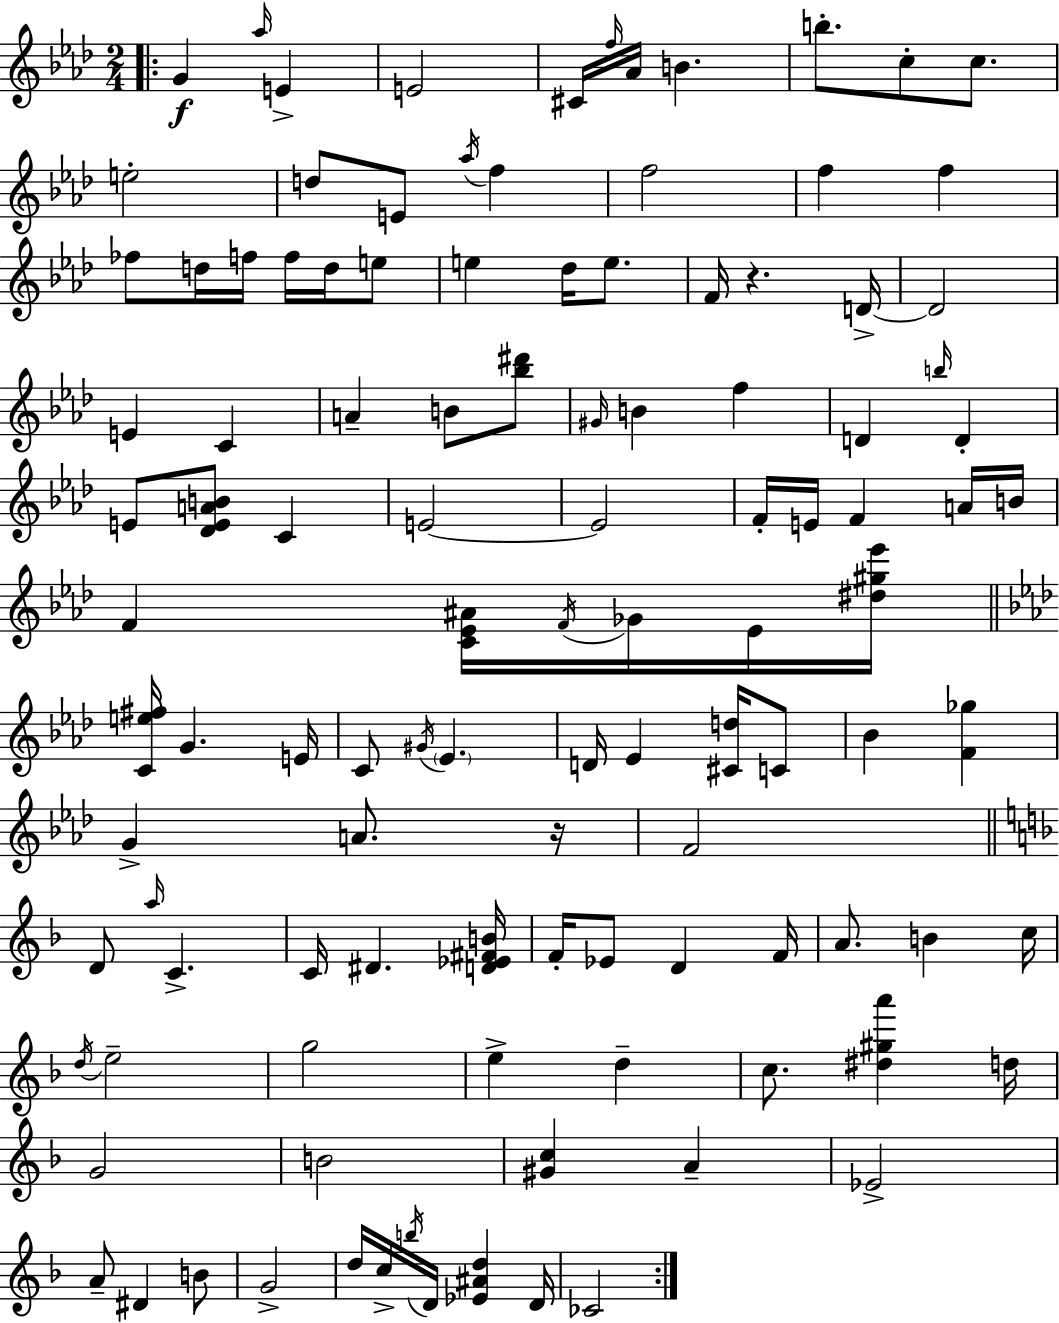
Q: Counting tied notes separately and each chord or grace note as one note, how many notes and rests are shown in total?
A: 112